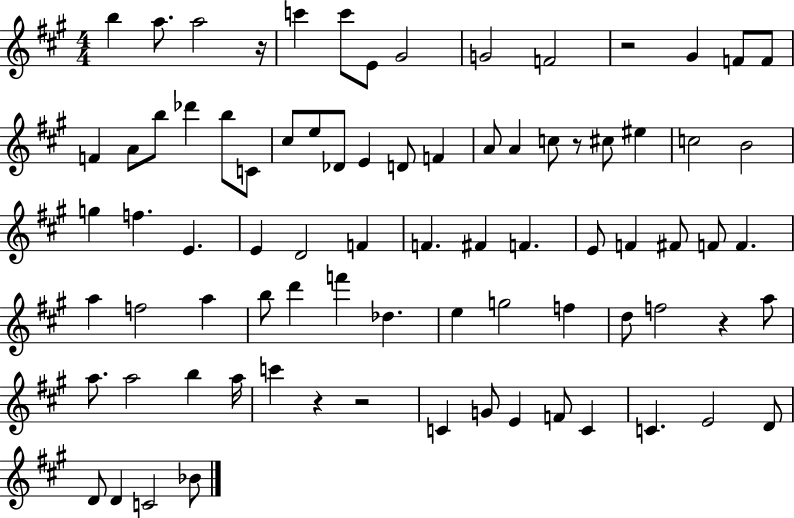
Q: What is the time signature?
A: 4/4